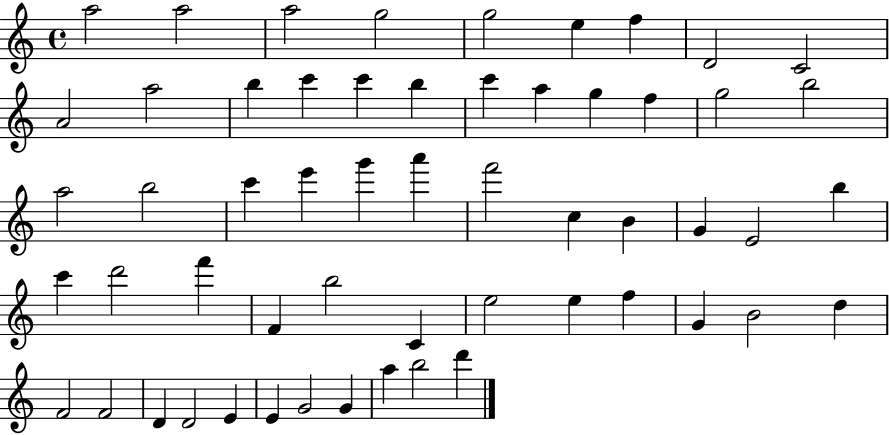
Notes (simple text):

A5/h A5/h A5/h G5/h G5/h E5/q F5/q D4/h C4/h A4/h A5/h B5/q C6/q C6/q B5/q C6/q A5/q G5/q F5/q G5/h B5/h A5/h B5/h C6/q E6/q G6/q A6/q F6/h C5/q B4/q G4/q E4/h B5/q C6/q D6/h F6/q F4/q B5/h C4/q E5/h E5/q F5/q G4/q B4/h D5/q F4/h F4/h D4/q D4/h E4/q E4/q G4/h G4/q A5/q B5/h D6/q